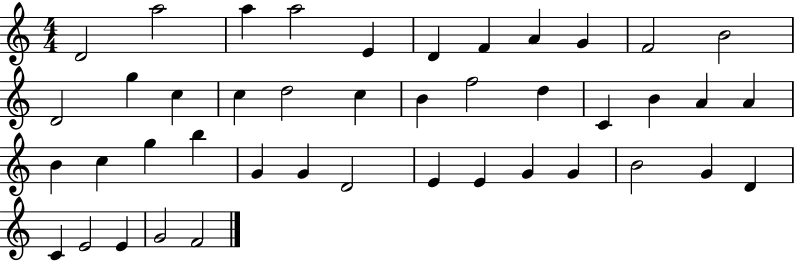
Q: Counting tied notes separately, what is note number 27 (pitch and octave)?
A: G5